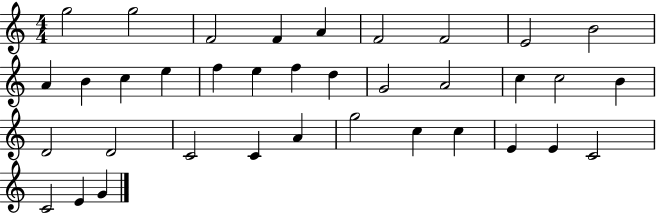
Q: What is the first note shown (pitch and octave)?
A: G5